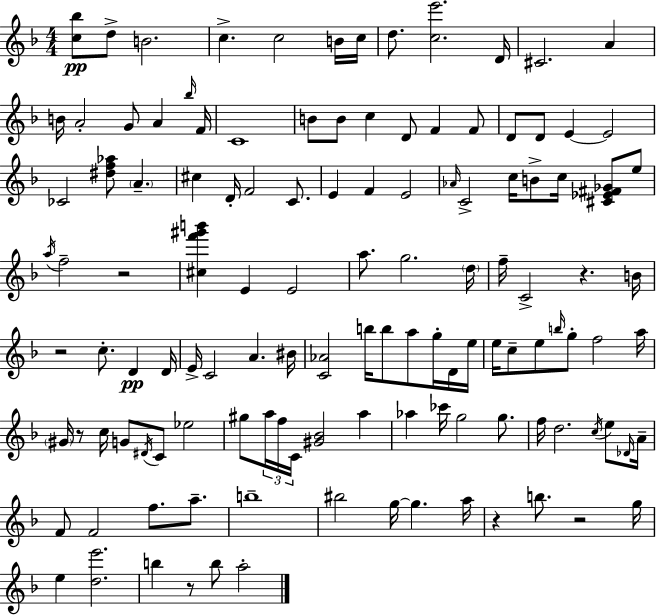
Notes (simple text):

[C5,Bb5]/e D5/e B4/h. C5/q. C5/h B4/s C5/s D5/e. [C5,E6]/h. D4/s C#4/h. A4/q B4/s A4/h G4/e A4/q {Bb5/s} F4/s C4/w B4/e B4/e C5/q D4/e F4/q F4/e D4/e D4/e E4/q E4/h Cb4/h [D#5,F5,Ab5]/e A4/q. C#5/q D4/s F4/h C4/e. E4/q F4/q E4/h {Ab4/s} C4/h C5/s B4/e C5/s [C#4,Eb4,F#4,Gb4]/e E5/e {A5/s} F5/h R/h [C#5,F6,G#6,B6]/q E4/q E4/h A5/e. G5/h. D5/s F5/s C4/h R/q. B4/s R/h C5/e. D4/q D4/s E4/s C4/h A4/q. B#4/s [C4,Ab4]/h B5/s B5/e A5/e G5/s D4/s E5/s E5/s C5/e E5/e {B5/s} G5/e F5/h A5/s G#4/s R/e C5/s G4/e {D#4/s} C4/e Eb5/h G#5/e 3(A5/s F5/s C4/s) [G#4,Bb4]/h A5/q Ab5/q Cb6/s G5/h G5/e. F5/s D5/h. {C5/s} E5/e {Db4/s} A4/s F4/e F4/h F5/e. A5/e. B5/w B#5/h G5/s G5/q. A5/s R/q B5/e. R/h G5/s E5/q [D5,E6]/h. B5/q R/e B5/e A5/h